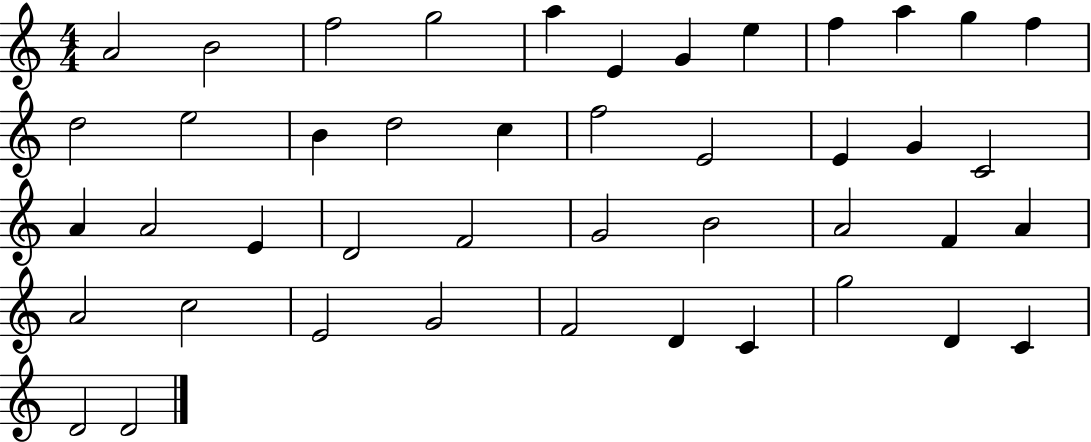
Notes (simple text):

A4/h B4/h F5/h G5/h A5/q E4/q G4/q E5/q F5/q A5/q G5/q F5/q D5/h E5/h B4/q D5/h C5/q F5/h E4/h E4/q G4/q C4/h A4/q A4/h E4/q D4/h F4/h G4/h B4/h A4/h F4/q A4/q A4/h C5/h E4/h G4/h F4/h D4/q C4/q G5/h D4/q C4/q D4/h D4/h